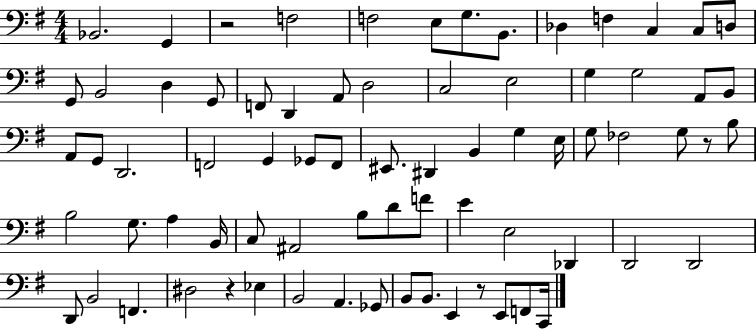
{
  \clef bass
  \numericTimeSignature
  \time 4/4
  \key g \major
  bes,2. g,4 | r2 f2 | f2 e8 g8. b,8. | des4 f4 c4 c8 d8 | \break g,8 b,2 d4 g,8 | f,8 d,4 a,8 d2 | c2 e2 | g4 g2 a,8 b,8 | \break a,8 g,8 d,2. | f,2 g,4 ges,8 f,8 | eis,8. dis,4 b,4 g4 e16 | g8 fes2 g8 r8 b8 | \break b2 g8. a4 b,16 | c8 ais,2 b8 d'8 f'8 | e'4 e2 des,4 | d,2 d,2 | \break d,8 b,2 f,4. | dis2 r4 ees4 | b,2 a,4. ges,8 | b,8 b,8. e,4 r8 e,8 f,8 c,16 | \break \bar "|."
}